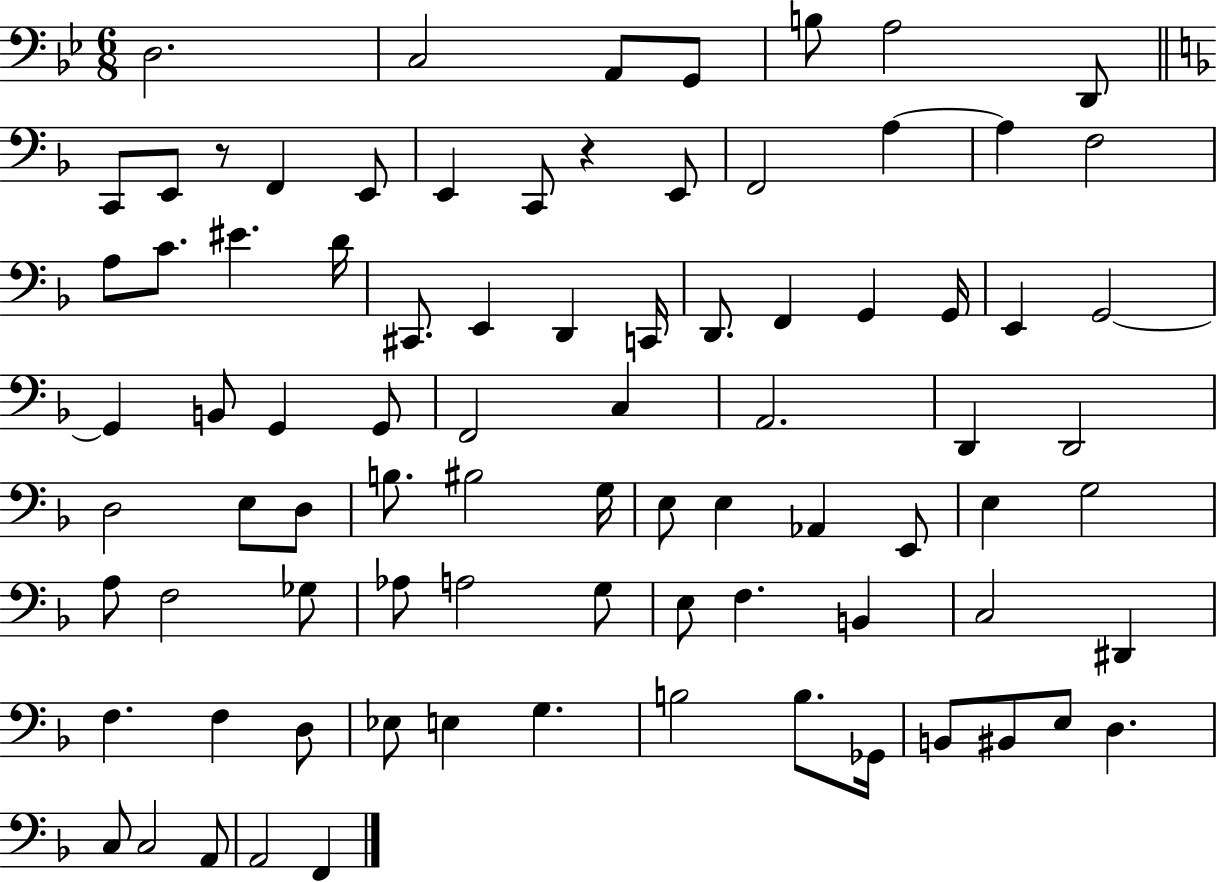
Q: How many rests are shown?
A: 2